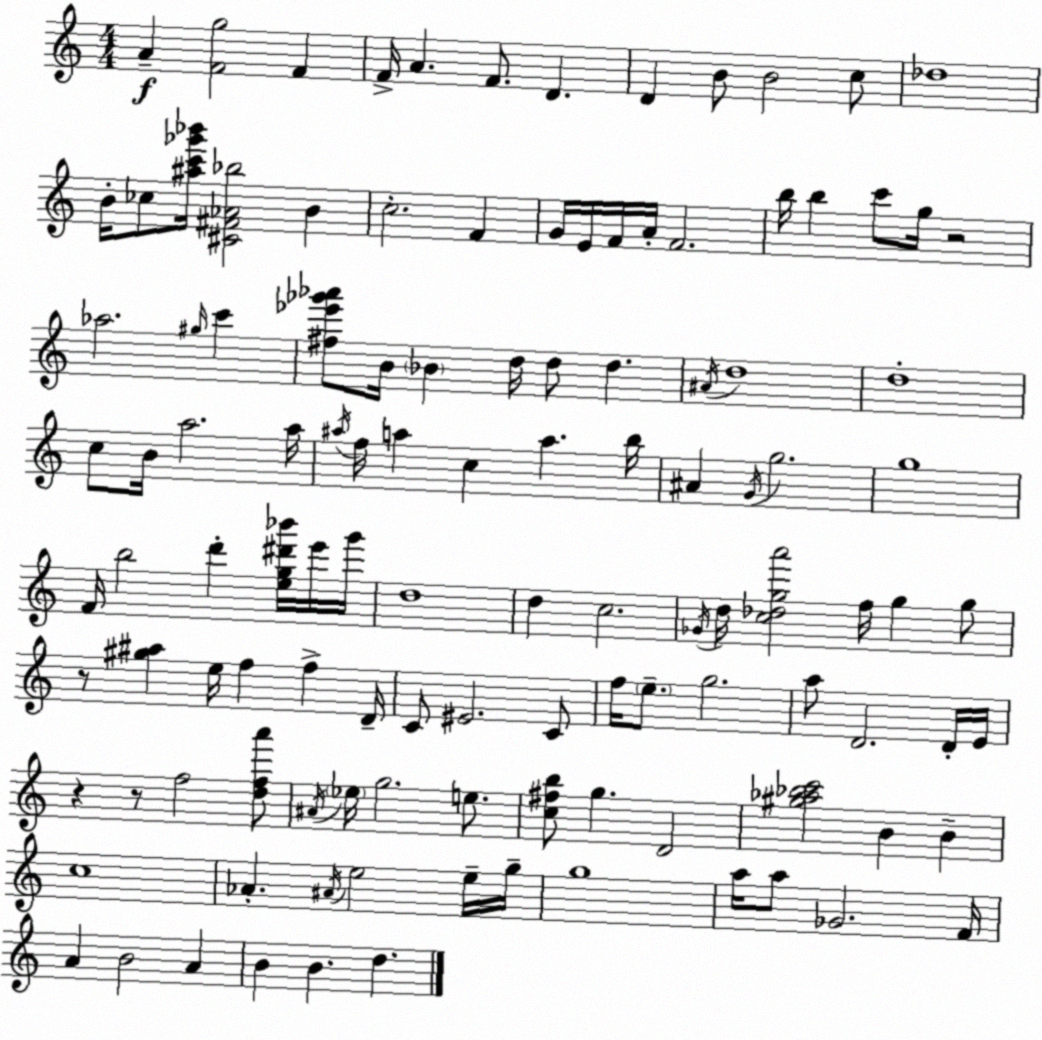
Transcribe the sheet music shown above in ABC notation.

X:1
T:
M:4/4
L:1/8
K:C
!f!!tenuto!A2 [Fg]4 F2 | !accent!F/2 A3 F3/2 D3 | D2 B B4 c | _d8 |
.B/2 _c [^a=c'_g'_b']/2 [^C^F_A_b]4 =B2 | .c6 F2 | G/2 E/2 F/2 .A/2 F6 | b/2 b2 c' g/2 z4 |
_a6 {^g/2} c'2 | [^f_e'_g'_a'] B/2 _B2 d/2 d d3 | {/^A/2} d8 | .d8 |
c B/2 a6 a/2 | {/^a/2} f/2 =a2 c2 =a3 b/2 | ^A2 {/G/2} g6 | g8 |
F/2 b4 .d'2 [eg^d'_b']/2 e'/2 g'/2 | d8 | d2 c6 | {/_G/2} d/2 [c_d=ga']4 f/2 =g2 =g |
z [^g^a]2 e/2 f2 !accent!f2 !tenuto!D/2 | C ^E6 C | f/2 !tenuto!e3/2 g6 | a D6 .D/2 E/2 |
z2 z f4 [dfa'] | {/^A/2} _e/2 g6 =e3/2 | [c^fb] g3 D4 | [^g_a_bc']4 =B2 !tenuto!=B2 |
c8 | ._A3 {/^A/2} e4 !tenuto!e/2 !tenuto!g/2 | g8 | a/2 a _G6 F/2 |
A2 B4 A2 | B2 B3 d3 |]